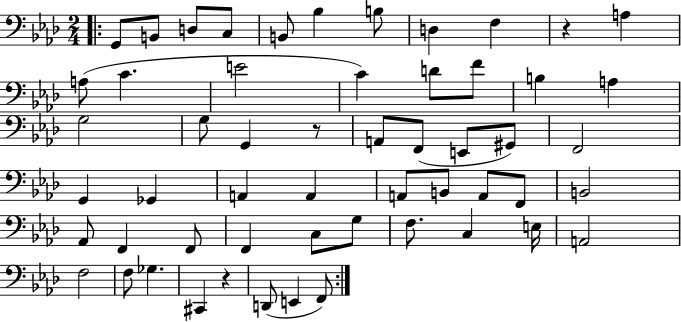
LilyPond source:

{
  \clef bass
  \numericTimeSignature
  \time 2/4
  \key aes \major
  \repeat volta 2 { \bar ".|:" g,8 b,8 d8 c8 | b,8 bes4 b8 | d4 f4 | r4 a4 | \break a8( c'4. | e'2 | c'4) d'8 f'8 | b4 a4 | \break g2 | g8 g,4 r8 | a,8 f,8( e,8 gis,8) | f,2 | \break g,4 ges,4 | a,4 a,4 | a,8 b,8 a,8 f,8 | b,2 | \break aes,8 f,4 f,8 | f,4 c8 g8 | f8. c4 e16 | a,2 | \break f2 | f8 ges4. | cis,4 r4 | d,8( e,4 f,8) | \break }
}